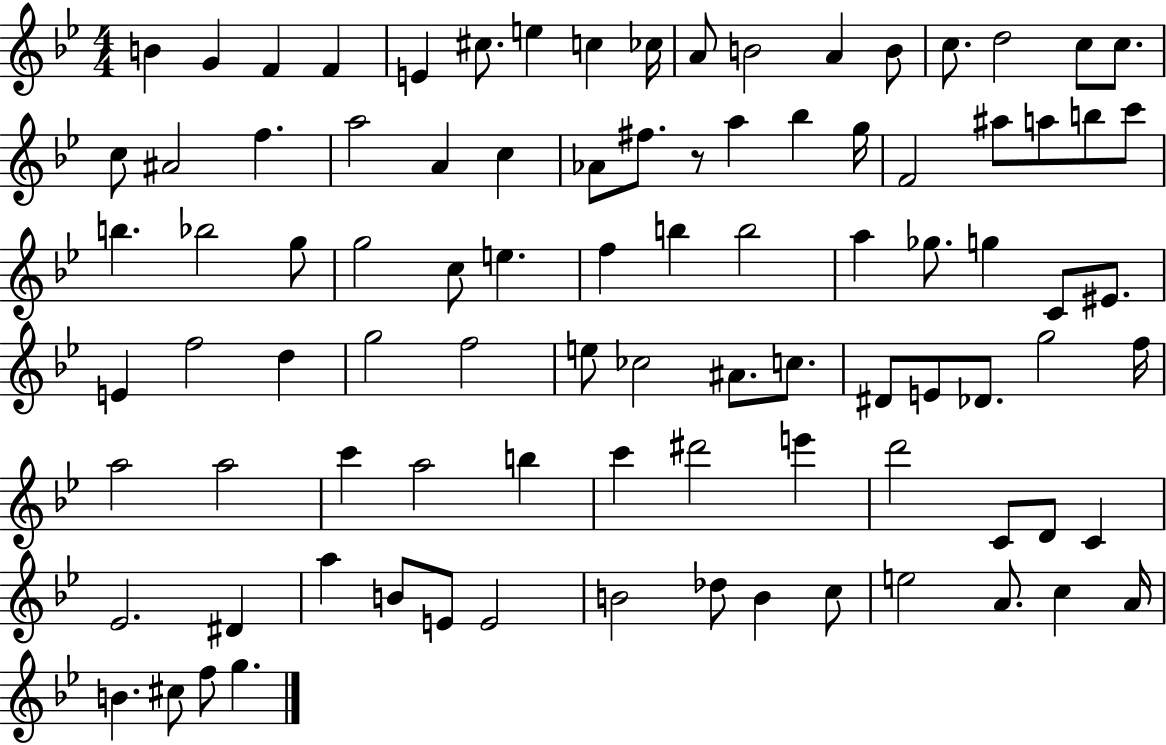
{
  \clef treble
  \numericTimeSignature
  \time 4/4
  \key bes \major
  b'4 g'4 f'4 f'4 | e'4 cis''8. e''4 c''4 ces''16 | a'8 b'2 a'4 b'8 | c''8. d''2 c''8 c''8. | \break c''8 ais'2 f''4. | a''2 a'4 c''4 | aes'8 fis''8. r8 a''4 bes''4 g''16 | f'2 ais''8 a''8 b''8 c'''8 | \break b''4. bes''2 g''8 | g''2 c''8 e''4. | f''4 b''4 b''2 | a''4 ges''8. g''4 c'8 eis'8. | \break e'4 f''2 d''4 | g''2 f''2 | e''8 ces''2 ais'8. c''8. | dis'8 e'8 des'8. g''2 f''16 | \break a''2 a''2 | c'''4 a''2 b''4 | c'''4 dis'''2 e'''4 | d'''2 c'8 d'8 c'4 | \break ees'2. dis'4 | a''4 b'8 e'8 e'2 | b'2 des''8 b'4 c''8 | e''2 a'8. c''4 a'16 | \break b'4. cis''8 f''8 g''4. | \bar "|."
}